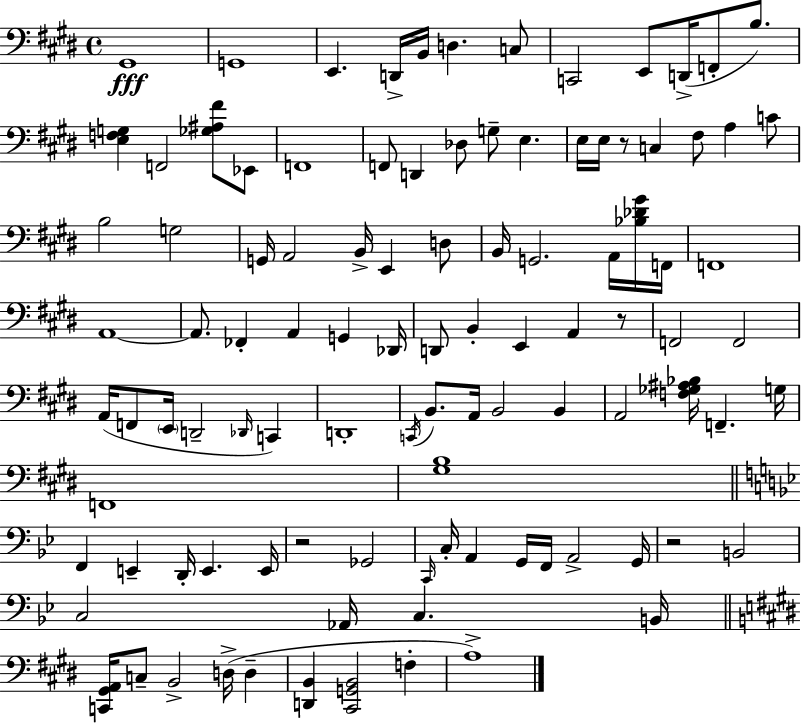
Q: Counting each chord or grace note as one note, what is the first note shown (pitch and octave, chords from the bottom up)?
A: G#2